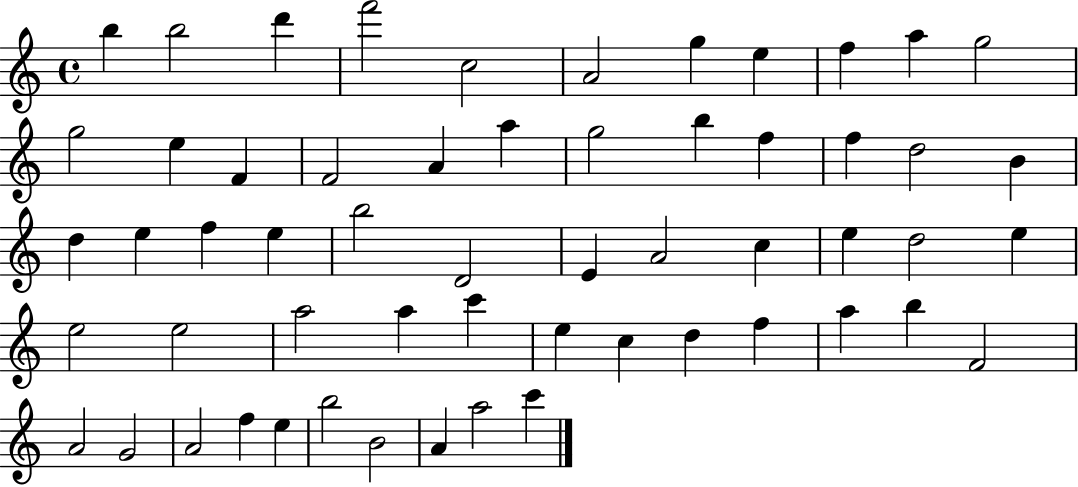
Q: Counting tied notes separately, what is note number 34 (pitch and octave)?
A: D5